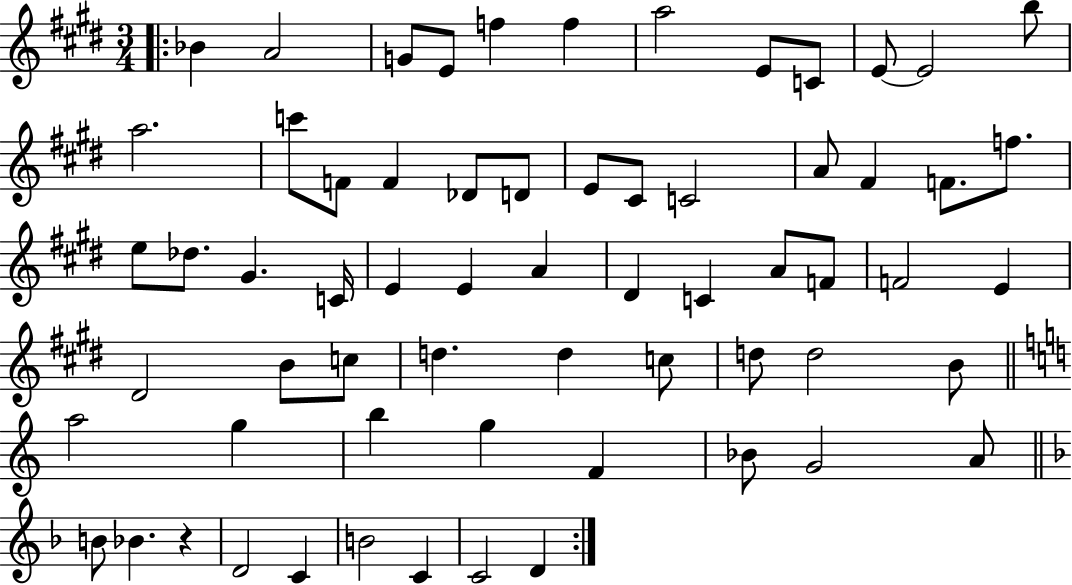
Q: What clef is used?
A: treble